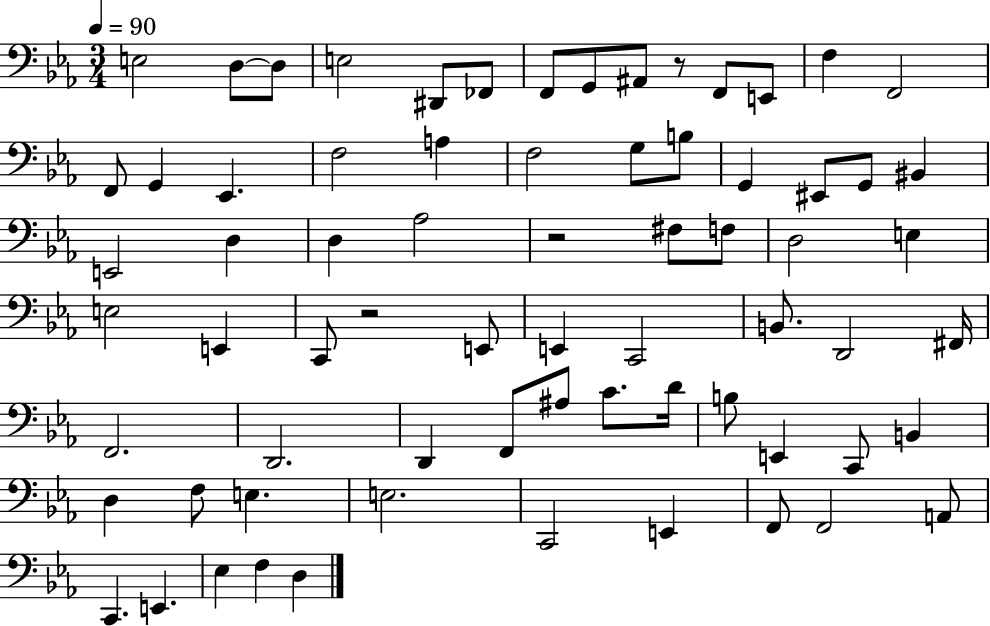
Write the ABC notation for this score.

X:1
T:
M:3/4
L:1/8
Q:1/4=90
K:Eb clef=bass
=E,4 D,- D, | =E,4 ^D,, _F,, | F,, G,, ^A,, z F,, =E,, | F,2 F,,4 |
F,, G,,2 E,,3 | F,4 =A,2 | F,4 G, =B, | G,,2 ^E,, G,, ^B,,2 |
=E,,4 D,2 | D,2 A,4 | z4 ^F, =F, | D,4 =E,2 |
=E,4 =E,,2 | C,, z4 =E,, | =E,,2 C,,4 | =B,,3/2 D,,4 ^F,,/2 |
F,,6 | D,,6 | D,,2 F,, ^A, C3/2 D/2 | =B, =E,,2 C,, =B,,2 |
D,2 F, =E,3 | =E,6 | C,,4 =E,,2 | F,, F,,4 =A,, |
C,,3 =E,,3 | E,2 F,2 D,2 |]